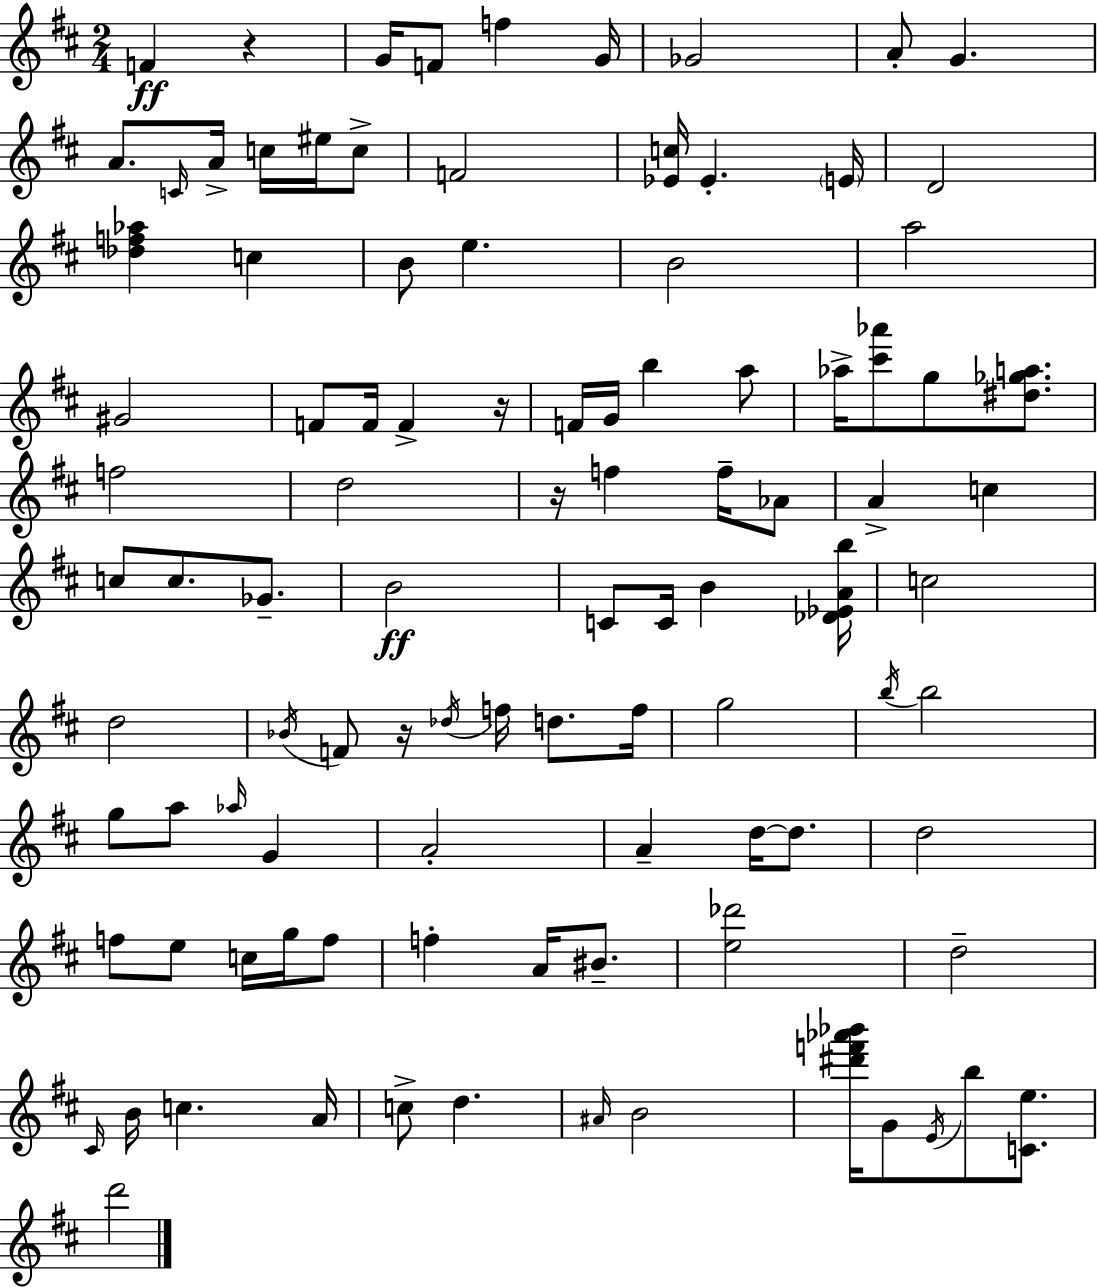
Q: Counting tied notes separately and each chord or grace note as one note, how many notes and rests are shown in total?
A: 100